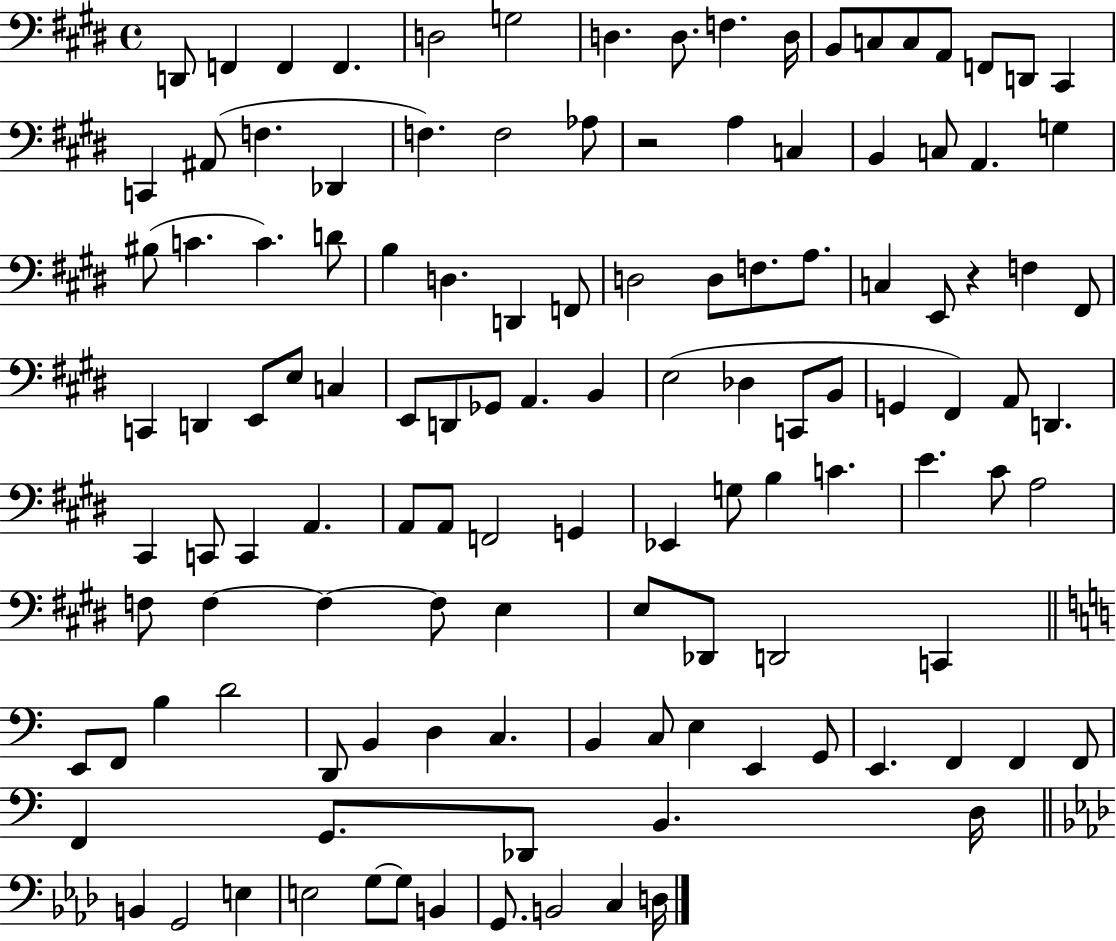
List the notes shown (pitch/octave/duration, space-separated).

D2/e F2/q F2/q F2/q. D3/h G3/h D3/q. D3/e. F3/q. D3/s B2/e C3/e C3/e A2/e F2/e D2/e C#2/q C2/q A#2/e F3/q. Db2/q F3/q. F3/h Ab3/e R/h A3/q C3/q B2/q C3/e A2/q. G3/q B#3/e C4/q. C4/q. D4/e B3/q D3/q. D2/q F2/e D3/h D3/e F3/e. A3/e. C3/q E2/e R/q F3/q F#2/e C2/q D2/q E2/e E3/e C3/q E2/e D2/e Gb2/e A2/q. B2/q E3/h Db3/q C2/e B2/e G2/q F#2/q A2/e D2/q. C#2/q C2/e C2/q A2/q. A2/e A2/e F2/h G2/q Eb2/q G3/e B3/q C4/q. E4/q. C#4/e A3/h F3/e F3/q F3/q F3/e E3/q E3/e Db2/e D2/h C2/q E2/e F2/e B3/q D4/h D2/e B2/q D3/q C3/q. B2/q C3/e E3/q E2/q G2/e E2/q. F2/q F2/q F2/e F2/q G2/e. Db2/e B2/q. D3/s B2/q G2/h E3/q E3/h G3/e G3/e B2/q G2/e. B2/h C3/q D3/s